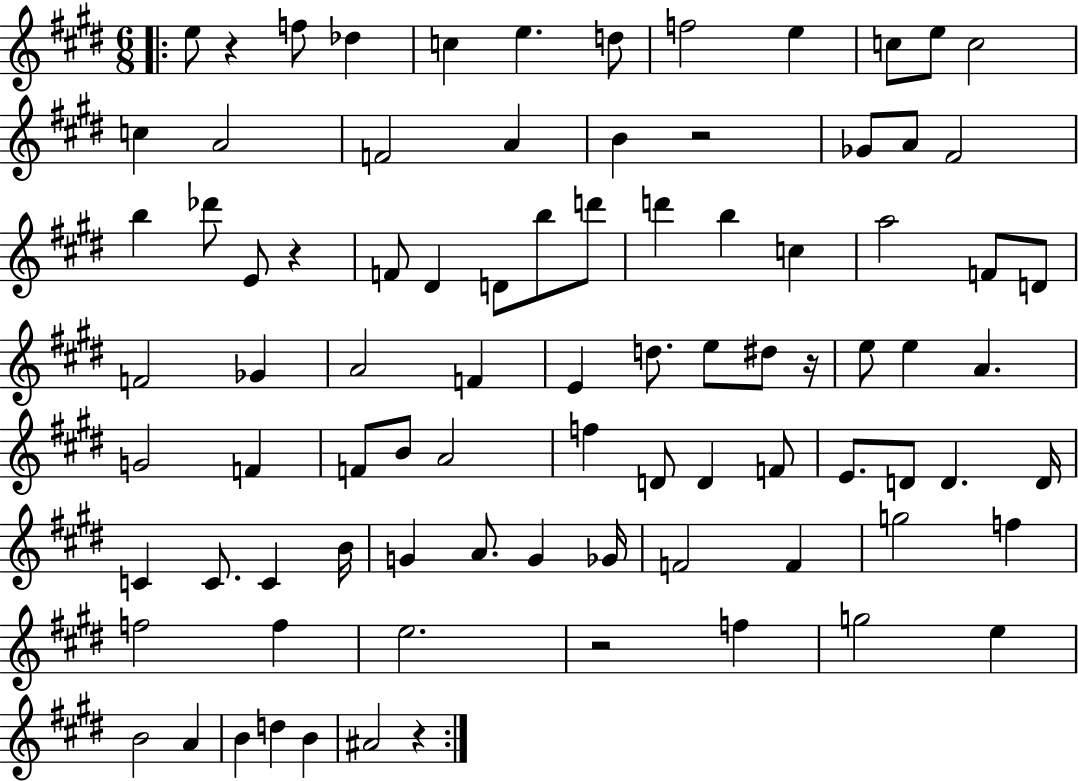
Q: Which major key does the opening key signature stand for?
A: E major